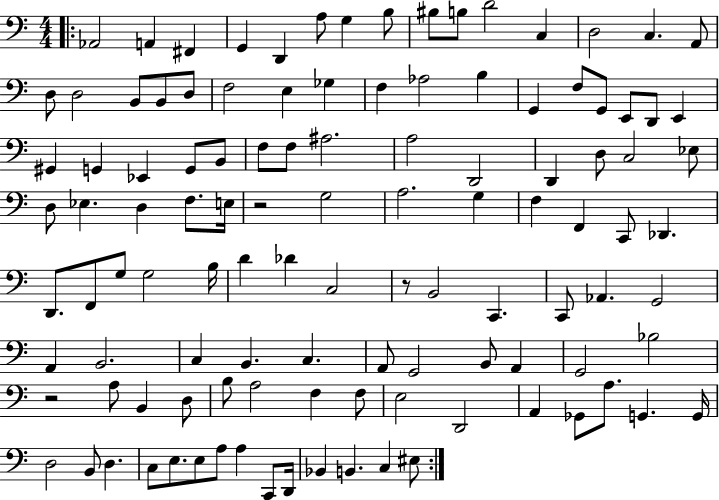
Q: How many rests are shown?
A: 3